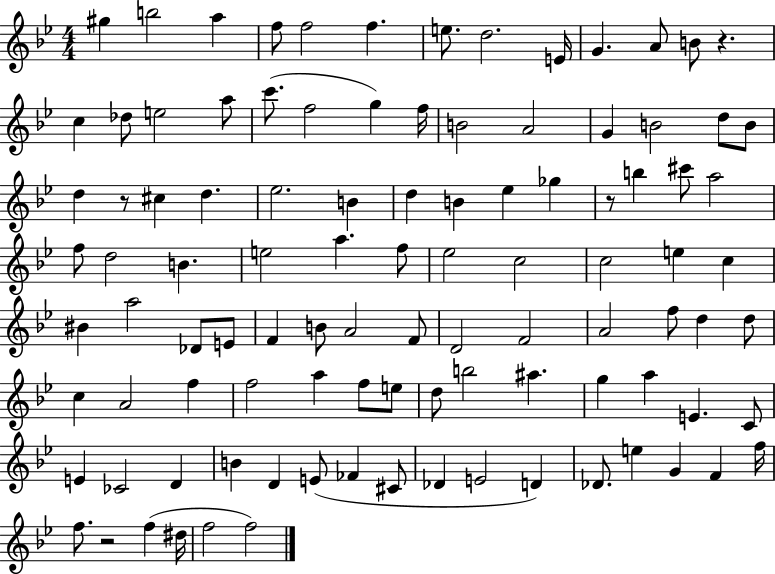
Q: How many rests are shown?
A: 4